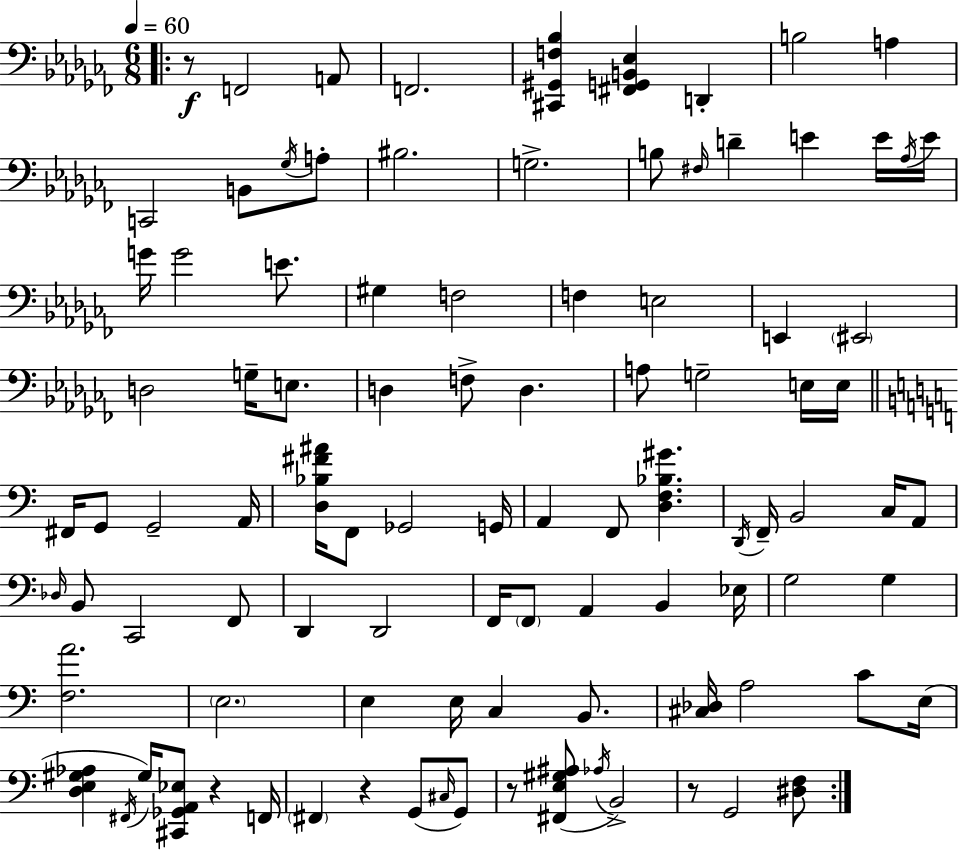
R/e F2/h A2/e F2/h. [C#2,G#2,F3,Bb3]/q [F#2,G2,B2,Eb3]/q D2/q B3/h A3/q C2/h B2/e {Gb3/s} A3/e B#3/h. G3/h. B3/e {F#3/s} D4/q E4/q E4/s {Ab3/s} E4/s G4/s G4/h E4/e. G#3/q F3/h F3/q E3/h E2/q E#2/h D3/h G3/s E3/e. D3/q F3/e D3/q. A3/e G3/h E3/s E3/s F#2/s G2/e G2/h A2/s [D3,Bb3,F#4,A#4]/s F2/e Gb2/h G2/s A2/q F2/e [D3,F3,Bb3,G#4]/q. {D2/s} F2/s B2/h C3/s A2/e {Db3/s} B2/e C2/h F2/e D2/q D2/h F2/s F2/e A2/q B2/q Eb3/s G3/h G3/q [F3,A4]/h. E3/h. E3/q E3/s C3/q B2/e. [C#3,Db3]/s A3/h C4/e E3/s [D3,E3,G#3,Ab3]/q {F#2/s} G#3/s [C#2,Gb2,A2,Eb3]/e R/q F2/s F#2/q R/q G2/e {C#3/s} G2/e R/e [F#2,E3,G#3,A#3]/e {Ab3/s} B2/h R/e G2/h [D#3,F3]/e